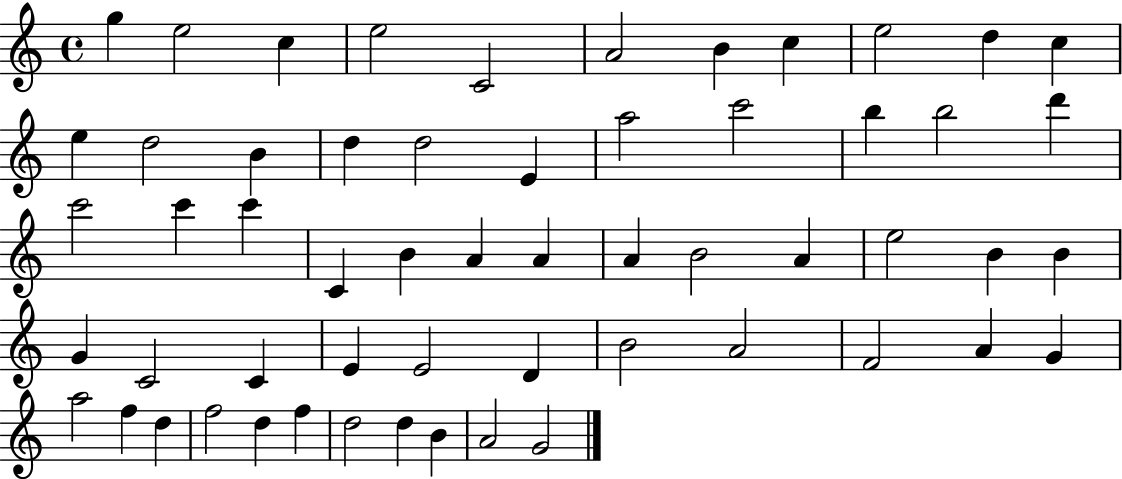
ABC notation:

X:1
T:
M:C
L:1/8
K:C
g2 e4 c2 | e4 C4 | A4 B2 c2 | e4 d2 c2 |
e2 d4 B2 | d2 d4 E2 | a4 c'4 | b2 b4 d'2 |
c'4 c'2 c'2 | C2 B2 A2 A2 | A2 B4 A2 | e4 B2 B2 |
G2 C4 C2 | E2 E4 D2 | B4 A4 | F4 A2 G2 |
a4 f2 d2 | f4 d2 f2 | d4 d2 B2 | A4 G4 |]